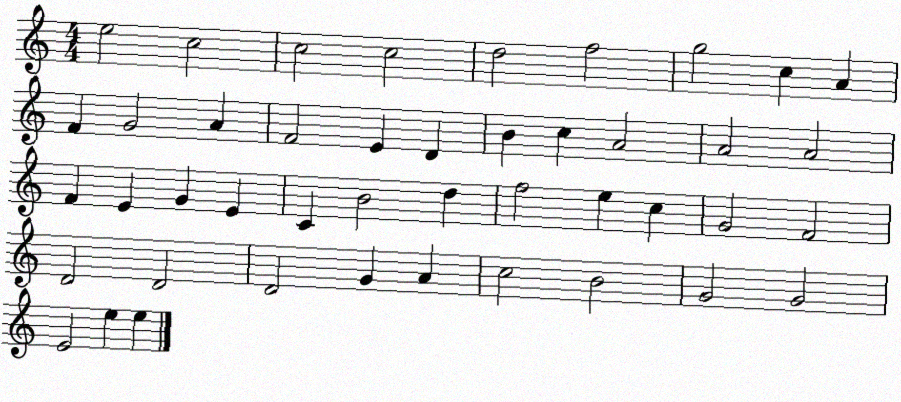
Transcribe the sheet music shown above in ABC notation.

X:1
T:
M:4/4
L:1/8
K:C
e4 c4 | c4 c4 | d4 f4 | g4 c2 A2 |
F2 G4 A2 | F4 E2 D2 | B2 c2 A4 | A4 A4 |
F2 E2 G2 E2 | C2 B4 d2 | f4 e2 c2 | G4 F4 |
D4 D4 | D4 G2 A2 | c4 B4 | G4 G4 |
E4 e2 e2 |]